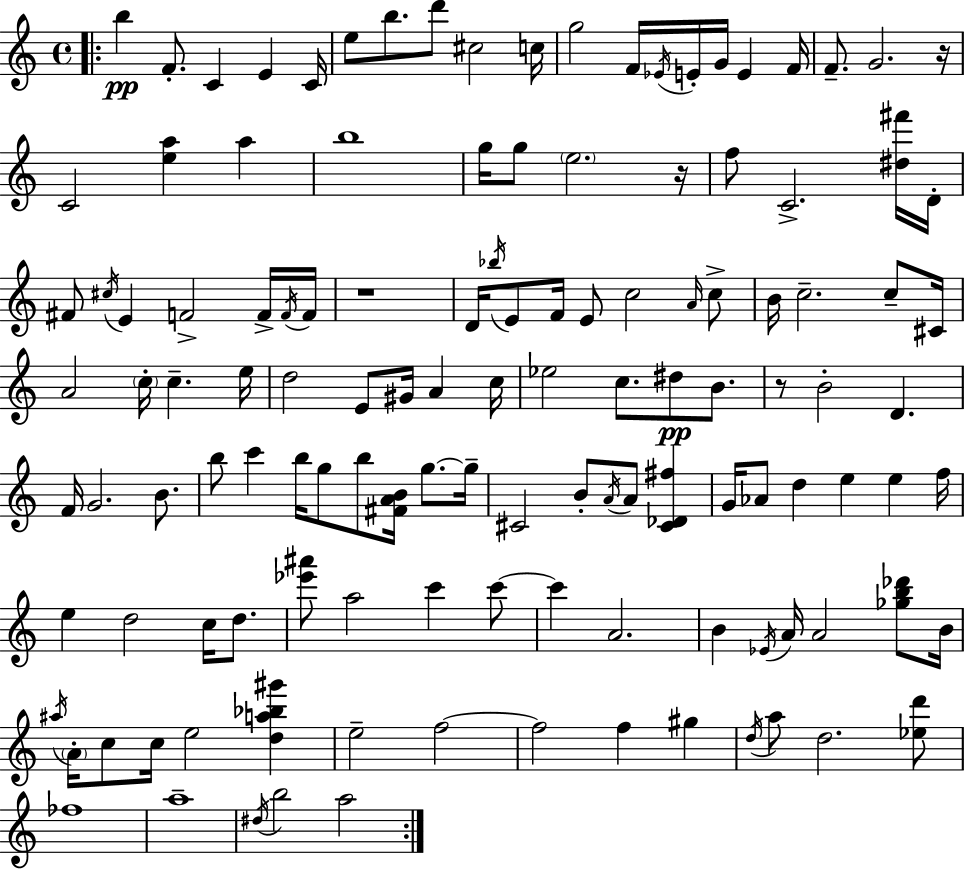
X:1
T:
M:C
L:1/8
K:Am
|: !pp!b2 .F3/2 C2 E2 C/2 | e b3/2 d' ^c4 =c/2 | g4 F/2 {/_E/2} .=E/2 G/2 =E2 F/2 | !tenuto!F3/2 G6 z/2 |
C4 [ea]2 a2 | b8 | g/2 g e6 z/2 | f !accent!C6 [^d^f']/2 .=D/2 |
^F {/^c/2} E2 !accent!=F4 !accent!=F/2 {/=F/2} =F/2 | z8 | D/2 {/_b/2} E F/2 E c4 {A/2} !accent!c | B/2 !tenuto!c6 !tenuto!c ^C/2 |
A4 .c/2 !tenuto!c3 e/2 | d4 E ^G/2 A2 c/2 | _e4 c3/2 !pp!^d B3/2 | z .B4 D3 |
F/2 G6 B3/2 | b c'2 b/2 g b [^FAB]/2 g3/2- !tenuto!g/2 | ^C4 .B {/A/2} A [^C_D^f]2 | G/2 _A d2 e2 e2 f/2 |
e2 d4 c/2 d3/2 | [_e'^a'] =a4 c'2 c'- | c'2 A6 | B2 {/_E/2} A/2 A4 [_gb_d'] B/2 |
{/^a/2} .=A/2 c c/2 e4 [d=a_b^g']2 | !tenuto!e4 f4- | f4 f2 ^g2 | {/d/2} a d6 [_ed'] |
_f8 | !tenuto!a8 | {/^d/2} b4 a4 :|